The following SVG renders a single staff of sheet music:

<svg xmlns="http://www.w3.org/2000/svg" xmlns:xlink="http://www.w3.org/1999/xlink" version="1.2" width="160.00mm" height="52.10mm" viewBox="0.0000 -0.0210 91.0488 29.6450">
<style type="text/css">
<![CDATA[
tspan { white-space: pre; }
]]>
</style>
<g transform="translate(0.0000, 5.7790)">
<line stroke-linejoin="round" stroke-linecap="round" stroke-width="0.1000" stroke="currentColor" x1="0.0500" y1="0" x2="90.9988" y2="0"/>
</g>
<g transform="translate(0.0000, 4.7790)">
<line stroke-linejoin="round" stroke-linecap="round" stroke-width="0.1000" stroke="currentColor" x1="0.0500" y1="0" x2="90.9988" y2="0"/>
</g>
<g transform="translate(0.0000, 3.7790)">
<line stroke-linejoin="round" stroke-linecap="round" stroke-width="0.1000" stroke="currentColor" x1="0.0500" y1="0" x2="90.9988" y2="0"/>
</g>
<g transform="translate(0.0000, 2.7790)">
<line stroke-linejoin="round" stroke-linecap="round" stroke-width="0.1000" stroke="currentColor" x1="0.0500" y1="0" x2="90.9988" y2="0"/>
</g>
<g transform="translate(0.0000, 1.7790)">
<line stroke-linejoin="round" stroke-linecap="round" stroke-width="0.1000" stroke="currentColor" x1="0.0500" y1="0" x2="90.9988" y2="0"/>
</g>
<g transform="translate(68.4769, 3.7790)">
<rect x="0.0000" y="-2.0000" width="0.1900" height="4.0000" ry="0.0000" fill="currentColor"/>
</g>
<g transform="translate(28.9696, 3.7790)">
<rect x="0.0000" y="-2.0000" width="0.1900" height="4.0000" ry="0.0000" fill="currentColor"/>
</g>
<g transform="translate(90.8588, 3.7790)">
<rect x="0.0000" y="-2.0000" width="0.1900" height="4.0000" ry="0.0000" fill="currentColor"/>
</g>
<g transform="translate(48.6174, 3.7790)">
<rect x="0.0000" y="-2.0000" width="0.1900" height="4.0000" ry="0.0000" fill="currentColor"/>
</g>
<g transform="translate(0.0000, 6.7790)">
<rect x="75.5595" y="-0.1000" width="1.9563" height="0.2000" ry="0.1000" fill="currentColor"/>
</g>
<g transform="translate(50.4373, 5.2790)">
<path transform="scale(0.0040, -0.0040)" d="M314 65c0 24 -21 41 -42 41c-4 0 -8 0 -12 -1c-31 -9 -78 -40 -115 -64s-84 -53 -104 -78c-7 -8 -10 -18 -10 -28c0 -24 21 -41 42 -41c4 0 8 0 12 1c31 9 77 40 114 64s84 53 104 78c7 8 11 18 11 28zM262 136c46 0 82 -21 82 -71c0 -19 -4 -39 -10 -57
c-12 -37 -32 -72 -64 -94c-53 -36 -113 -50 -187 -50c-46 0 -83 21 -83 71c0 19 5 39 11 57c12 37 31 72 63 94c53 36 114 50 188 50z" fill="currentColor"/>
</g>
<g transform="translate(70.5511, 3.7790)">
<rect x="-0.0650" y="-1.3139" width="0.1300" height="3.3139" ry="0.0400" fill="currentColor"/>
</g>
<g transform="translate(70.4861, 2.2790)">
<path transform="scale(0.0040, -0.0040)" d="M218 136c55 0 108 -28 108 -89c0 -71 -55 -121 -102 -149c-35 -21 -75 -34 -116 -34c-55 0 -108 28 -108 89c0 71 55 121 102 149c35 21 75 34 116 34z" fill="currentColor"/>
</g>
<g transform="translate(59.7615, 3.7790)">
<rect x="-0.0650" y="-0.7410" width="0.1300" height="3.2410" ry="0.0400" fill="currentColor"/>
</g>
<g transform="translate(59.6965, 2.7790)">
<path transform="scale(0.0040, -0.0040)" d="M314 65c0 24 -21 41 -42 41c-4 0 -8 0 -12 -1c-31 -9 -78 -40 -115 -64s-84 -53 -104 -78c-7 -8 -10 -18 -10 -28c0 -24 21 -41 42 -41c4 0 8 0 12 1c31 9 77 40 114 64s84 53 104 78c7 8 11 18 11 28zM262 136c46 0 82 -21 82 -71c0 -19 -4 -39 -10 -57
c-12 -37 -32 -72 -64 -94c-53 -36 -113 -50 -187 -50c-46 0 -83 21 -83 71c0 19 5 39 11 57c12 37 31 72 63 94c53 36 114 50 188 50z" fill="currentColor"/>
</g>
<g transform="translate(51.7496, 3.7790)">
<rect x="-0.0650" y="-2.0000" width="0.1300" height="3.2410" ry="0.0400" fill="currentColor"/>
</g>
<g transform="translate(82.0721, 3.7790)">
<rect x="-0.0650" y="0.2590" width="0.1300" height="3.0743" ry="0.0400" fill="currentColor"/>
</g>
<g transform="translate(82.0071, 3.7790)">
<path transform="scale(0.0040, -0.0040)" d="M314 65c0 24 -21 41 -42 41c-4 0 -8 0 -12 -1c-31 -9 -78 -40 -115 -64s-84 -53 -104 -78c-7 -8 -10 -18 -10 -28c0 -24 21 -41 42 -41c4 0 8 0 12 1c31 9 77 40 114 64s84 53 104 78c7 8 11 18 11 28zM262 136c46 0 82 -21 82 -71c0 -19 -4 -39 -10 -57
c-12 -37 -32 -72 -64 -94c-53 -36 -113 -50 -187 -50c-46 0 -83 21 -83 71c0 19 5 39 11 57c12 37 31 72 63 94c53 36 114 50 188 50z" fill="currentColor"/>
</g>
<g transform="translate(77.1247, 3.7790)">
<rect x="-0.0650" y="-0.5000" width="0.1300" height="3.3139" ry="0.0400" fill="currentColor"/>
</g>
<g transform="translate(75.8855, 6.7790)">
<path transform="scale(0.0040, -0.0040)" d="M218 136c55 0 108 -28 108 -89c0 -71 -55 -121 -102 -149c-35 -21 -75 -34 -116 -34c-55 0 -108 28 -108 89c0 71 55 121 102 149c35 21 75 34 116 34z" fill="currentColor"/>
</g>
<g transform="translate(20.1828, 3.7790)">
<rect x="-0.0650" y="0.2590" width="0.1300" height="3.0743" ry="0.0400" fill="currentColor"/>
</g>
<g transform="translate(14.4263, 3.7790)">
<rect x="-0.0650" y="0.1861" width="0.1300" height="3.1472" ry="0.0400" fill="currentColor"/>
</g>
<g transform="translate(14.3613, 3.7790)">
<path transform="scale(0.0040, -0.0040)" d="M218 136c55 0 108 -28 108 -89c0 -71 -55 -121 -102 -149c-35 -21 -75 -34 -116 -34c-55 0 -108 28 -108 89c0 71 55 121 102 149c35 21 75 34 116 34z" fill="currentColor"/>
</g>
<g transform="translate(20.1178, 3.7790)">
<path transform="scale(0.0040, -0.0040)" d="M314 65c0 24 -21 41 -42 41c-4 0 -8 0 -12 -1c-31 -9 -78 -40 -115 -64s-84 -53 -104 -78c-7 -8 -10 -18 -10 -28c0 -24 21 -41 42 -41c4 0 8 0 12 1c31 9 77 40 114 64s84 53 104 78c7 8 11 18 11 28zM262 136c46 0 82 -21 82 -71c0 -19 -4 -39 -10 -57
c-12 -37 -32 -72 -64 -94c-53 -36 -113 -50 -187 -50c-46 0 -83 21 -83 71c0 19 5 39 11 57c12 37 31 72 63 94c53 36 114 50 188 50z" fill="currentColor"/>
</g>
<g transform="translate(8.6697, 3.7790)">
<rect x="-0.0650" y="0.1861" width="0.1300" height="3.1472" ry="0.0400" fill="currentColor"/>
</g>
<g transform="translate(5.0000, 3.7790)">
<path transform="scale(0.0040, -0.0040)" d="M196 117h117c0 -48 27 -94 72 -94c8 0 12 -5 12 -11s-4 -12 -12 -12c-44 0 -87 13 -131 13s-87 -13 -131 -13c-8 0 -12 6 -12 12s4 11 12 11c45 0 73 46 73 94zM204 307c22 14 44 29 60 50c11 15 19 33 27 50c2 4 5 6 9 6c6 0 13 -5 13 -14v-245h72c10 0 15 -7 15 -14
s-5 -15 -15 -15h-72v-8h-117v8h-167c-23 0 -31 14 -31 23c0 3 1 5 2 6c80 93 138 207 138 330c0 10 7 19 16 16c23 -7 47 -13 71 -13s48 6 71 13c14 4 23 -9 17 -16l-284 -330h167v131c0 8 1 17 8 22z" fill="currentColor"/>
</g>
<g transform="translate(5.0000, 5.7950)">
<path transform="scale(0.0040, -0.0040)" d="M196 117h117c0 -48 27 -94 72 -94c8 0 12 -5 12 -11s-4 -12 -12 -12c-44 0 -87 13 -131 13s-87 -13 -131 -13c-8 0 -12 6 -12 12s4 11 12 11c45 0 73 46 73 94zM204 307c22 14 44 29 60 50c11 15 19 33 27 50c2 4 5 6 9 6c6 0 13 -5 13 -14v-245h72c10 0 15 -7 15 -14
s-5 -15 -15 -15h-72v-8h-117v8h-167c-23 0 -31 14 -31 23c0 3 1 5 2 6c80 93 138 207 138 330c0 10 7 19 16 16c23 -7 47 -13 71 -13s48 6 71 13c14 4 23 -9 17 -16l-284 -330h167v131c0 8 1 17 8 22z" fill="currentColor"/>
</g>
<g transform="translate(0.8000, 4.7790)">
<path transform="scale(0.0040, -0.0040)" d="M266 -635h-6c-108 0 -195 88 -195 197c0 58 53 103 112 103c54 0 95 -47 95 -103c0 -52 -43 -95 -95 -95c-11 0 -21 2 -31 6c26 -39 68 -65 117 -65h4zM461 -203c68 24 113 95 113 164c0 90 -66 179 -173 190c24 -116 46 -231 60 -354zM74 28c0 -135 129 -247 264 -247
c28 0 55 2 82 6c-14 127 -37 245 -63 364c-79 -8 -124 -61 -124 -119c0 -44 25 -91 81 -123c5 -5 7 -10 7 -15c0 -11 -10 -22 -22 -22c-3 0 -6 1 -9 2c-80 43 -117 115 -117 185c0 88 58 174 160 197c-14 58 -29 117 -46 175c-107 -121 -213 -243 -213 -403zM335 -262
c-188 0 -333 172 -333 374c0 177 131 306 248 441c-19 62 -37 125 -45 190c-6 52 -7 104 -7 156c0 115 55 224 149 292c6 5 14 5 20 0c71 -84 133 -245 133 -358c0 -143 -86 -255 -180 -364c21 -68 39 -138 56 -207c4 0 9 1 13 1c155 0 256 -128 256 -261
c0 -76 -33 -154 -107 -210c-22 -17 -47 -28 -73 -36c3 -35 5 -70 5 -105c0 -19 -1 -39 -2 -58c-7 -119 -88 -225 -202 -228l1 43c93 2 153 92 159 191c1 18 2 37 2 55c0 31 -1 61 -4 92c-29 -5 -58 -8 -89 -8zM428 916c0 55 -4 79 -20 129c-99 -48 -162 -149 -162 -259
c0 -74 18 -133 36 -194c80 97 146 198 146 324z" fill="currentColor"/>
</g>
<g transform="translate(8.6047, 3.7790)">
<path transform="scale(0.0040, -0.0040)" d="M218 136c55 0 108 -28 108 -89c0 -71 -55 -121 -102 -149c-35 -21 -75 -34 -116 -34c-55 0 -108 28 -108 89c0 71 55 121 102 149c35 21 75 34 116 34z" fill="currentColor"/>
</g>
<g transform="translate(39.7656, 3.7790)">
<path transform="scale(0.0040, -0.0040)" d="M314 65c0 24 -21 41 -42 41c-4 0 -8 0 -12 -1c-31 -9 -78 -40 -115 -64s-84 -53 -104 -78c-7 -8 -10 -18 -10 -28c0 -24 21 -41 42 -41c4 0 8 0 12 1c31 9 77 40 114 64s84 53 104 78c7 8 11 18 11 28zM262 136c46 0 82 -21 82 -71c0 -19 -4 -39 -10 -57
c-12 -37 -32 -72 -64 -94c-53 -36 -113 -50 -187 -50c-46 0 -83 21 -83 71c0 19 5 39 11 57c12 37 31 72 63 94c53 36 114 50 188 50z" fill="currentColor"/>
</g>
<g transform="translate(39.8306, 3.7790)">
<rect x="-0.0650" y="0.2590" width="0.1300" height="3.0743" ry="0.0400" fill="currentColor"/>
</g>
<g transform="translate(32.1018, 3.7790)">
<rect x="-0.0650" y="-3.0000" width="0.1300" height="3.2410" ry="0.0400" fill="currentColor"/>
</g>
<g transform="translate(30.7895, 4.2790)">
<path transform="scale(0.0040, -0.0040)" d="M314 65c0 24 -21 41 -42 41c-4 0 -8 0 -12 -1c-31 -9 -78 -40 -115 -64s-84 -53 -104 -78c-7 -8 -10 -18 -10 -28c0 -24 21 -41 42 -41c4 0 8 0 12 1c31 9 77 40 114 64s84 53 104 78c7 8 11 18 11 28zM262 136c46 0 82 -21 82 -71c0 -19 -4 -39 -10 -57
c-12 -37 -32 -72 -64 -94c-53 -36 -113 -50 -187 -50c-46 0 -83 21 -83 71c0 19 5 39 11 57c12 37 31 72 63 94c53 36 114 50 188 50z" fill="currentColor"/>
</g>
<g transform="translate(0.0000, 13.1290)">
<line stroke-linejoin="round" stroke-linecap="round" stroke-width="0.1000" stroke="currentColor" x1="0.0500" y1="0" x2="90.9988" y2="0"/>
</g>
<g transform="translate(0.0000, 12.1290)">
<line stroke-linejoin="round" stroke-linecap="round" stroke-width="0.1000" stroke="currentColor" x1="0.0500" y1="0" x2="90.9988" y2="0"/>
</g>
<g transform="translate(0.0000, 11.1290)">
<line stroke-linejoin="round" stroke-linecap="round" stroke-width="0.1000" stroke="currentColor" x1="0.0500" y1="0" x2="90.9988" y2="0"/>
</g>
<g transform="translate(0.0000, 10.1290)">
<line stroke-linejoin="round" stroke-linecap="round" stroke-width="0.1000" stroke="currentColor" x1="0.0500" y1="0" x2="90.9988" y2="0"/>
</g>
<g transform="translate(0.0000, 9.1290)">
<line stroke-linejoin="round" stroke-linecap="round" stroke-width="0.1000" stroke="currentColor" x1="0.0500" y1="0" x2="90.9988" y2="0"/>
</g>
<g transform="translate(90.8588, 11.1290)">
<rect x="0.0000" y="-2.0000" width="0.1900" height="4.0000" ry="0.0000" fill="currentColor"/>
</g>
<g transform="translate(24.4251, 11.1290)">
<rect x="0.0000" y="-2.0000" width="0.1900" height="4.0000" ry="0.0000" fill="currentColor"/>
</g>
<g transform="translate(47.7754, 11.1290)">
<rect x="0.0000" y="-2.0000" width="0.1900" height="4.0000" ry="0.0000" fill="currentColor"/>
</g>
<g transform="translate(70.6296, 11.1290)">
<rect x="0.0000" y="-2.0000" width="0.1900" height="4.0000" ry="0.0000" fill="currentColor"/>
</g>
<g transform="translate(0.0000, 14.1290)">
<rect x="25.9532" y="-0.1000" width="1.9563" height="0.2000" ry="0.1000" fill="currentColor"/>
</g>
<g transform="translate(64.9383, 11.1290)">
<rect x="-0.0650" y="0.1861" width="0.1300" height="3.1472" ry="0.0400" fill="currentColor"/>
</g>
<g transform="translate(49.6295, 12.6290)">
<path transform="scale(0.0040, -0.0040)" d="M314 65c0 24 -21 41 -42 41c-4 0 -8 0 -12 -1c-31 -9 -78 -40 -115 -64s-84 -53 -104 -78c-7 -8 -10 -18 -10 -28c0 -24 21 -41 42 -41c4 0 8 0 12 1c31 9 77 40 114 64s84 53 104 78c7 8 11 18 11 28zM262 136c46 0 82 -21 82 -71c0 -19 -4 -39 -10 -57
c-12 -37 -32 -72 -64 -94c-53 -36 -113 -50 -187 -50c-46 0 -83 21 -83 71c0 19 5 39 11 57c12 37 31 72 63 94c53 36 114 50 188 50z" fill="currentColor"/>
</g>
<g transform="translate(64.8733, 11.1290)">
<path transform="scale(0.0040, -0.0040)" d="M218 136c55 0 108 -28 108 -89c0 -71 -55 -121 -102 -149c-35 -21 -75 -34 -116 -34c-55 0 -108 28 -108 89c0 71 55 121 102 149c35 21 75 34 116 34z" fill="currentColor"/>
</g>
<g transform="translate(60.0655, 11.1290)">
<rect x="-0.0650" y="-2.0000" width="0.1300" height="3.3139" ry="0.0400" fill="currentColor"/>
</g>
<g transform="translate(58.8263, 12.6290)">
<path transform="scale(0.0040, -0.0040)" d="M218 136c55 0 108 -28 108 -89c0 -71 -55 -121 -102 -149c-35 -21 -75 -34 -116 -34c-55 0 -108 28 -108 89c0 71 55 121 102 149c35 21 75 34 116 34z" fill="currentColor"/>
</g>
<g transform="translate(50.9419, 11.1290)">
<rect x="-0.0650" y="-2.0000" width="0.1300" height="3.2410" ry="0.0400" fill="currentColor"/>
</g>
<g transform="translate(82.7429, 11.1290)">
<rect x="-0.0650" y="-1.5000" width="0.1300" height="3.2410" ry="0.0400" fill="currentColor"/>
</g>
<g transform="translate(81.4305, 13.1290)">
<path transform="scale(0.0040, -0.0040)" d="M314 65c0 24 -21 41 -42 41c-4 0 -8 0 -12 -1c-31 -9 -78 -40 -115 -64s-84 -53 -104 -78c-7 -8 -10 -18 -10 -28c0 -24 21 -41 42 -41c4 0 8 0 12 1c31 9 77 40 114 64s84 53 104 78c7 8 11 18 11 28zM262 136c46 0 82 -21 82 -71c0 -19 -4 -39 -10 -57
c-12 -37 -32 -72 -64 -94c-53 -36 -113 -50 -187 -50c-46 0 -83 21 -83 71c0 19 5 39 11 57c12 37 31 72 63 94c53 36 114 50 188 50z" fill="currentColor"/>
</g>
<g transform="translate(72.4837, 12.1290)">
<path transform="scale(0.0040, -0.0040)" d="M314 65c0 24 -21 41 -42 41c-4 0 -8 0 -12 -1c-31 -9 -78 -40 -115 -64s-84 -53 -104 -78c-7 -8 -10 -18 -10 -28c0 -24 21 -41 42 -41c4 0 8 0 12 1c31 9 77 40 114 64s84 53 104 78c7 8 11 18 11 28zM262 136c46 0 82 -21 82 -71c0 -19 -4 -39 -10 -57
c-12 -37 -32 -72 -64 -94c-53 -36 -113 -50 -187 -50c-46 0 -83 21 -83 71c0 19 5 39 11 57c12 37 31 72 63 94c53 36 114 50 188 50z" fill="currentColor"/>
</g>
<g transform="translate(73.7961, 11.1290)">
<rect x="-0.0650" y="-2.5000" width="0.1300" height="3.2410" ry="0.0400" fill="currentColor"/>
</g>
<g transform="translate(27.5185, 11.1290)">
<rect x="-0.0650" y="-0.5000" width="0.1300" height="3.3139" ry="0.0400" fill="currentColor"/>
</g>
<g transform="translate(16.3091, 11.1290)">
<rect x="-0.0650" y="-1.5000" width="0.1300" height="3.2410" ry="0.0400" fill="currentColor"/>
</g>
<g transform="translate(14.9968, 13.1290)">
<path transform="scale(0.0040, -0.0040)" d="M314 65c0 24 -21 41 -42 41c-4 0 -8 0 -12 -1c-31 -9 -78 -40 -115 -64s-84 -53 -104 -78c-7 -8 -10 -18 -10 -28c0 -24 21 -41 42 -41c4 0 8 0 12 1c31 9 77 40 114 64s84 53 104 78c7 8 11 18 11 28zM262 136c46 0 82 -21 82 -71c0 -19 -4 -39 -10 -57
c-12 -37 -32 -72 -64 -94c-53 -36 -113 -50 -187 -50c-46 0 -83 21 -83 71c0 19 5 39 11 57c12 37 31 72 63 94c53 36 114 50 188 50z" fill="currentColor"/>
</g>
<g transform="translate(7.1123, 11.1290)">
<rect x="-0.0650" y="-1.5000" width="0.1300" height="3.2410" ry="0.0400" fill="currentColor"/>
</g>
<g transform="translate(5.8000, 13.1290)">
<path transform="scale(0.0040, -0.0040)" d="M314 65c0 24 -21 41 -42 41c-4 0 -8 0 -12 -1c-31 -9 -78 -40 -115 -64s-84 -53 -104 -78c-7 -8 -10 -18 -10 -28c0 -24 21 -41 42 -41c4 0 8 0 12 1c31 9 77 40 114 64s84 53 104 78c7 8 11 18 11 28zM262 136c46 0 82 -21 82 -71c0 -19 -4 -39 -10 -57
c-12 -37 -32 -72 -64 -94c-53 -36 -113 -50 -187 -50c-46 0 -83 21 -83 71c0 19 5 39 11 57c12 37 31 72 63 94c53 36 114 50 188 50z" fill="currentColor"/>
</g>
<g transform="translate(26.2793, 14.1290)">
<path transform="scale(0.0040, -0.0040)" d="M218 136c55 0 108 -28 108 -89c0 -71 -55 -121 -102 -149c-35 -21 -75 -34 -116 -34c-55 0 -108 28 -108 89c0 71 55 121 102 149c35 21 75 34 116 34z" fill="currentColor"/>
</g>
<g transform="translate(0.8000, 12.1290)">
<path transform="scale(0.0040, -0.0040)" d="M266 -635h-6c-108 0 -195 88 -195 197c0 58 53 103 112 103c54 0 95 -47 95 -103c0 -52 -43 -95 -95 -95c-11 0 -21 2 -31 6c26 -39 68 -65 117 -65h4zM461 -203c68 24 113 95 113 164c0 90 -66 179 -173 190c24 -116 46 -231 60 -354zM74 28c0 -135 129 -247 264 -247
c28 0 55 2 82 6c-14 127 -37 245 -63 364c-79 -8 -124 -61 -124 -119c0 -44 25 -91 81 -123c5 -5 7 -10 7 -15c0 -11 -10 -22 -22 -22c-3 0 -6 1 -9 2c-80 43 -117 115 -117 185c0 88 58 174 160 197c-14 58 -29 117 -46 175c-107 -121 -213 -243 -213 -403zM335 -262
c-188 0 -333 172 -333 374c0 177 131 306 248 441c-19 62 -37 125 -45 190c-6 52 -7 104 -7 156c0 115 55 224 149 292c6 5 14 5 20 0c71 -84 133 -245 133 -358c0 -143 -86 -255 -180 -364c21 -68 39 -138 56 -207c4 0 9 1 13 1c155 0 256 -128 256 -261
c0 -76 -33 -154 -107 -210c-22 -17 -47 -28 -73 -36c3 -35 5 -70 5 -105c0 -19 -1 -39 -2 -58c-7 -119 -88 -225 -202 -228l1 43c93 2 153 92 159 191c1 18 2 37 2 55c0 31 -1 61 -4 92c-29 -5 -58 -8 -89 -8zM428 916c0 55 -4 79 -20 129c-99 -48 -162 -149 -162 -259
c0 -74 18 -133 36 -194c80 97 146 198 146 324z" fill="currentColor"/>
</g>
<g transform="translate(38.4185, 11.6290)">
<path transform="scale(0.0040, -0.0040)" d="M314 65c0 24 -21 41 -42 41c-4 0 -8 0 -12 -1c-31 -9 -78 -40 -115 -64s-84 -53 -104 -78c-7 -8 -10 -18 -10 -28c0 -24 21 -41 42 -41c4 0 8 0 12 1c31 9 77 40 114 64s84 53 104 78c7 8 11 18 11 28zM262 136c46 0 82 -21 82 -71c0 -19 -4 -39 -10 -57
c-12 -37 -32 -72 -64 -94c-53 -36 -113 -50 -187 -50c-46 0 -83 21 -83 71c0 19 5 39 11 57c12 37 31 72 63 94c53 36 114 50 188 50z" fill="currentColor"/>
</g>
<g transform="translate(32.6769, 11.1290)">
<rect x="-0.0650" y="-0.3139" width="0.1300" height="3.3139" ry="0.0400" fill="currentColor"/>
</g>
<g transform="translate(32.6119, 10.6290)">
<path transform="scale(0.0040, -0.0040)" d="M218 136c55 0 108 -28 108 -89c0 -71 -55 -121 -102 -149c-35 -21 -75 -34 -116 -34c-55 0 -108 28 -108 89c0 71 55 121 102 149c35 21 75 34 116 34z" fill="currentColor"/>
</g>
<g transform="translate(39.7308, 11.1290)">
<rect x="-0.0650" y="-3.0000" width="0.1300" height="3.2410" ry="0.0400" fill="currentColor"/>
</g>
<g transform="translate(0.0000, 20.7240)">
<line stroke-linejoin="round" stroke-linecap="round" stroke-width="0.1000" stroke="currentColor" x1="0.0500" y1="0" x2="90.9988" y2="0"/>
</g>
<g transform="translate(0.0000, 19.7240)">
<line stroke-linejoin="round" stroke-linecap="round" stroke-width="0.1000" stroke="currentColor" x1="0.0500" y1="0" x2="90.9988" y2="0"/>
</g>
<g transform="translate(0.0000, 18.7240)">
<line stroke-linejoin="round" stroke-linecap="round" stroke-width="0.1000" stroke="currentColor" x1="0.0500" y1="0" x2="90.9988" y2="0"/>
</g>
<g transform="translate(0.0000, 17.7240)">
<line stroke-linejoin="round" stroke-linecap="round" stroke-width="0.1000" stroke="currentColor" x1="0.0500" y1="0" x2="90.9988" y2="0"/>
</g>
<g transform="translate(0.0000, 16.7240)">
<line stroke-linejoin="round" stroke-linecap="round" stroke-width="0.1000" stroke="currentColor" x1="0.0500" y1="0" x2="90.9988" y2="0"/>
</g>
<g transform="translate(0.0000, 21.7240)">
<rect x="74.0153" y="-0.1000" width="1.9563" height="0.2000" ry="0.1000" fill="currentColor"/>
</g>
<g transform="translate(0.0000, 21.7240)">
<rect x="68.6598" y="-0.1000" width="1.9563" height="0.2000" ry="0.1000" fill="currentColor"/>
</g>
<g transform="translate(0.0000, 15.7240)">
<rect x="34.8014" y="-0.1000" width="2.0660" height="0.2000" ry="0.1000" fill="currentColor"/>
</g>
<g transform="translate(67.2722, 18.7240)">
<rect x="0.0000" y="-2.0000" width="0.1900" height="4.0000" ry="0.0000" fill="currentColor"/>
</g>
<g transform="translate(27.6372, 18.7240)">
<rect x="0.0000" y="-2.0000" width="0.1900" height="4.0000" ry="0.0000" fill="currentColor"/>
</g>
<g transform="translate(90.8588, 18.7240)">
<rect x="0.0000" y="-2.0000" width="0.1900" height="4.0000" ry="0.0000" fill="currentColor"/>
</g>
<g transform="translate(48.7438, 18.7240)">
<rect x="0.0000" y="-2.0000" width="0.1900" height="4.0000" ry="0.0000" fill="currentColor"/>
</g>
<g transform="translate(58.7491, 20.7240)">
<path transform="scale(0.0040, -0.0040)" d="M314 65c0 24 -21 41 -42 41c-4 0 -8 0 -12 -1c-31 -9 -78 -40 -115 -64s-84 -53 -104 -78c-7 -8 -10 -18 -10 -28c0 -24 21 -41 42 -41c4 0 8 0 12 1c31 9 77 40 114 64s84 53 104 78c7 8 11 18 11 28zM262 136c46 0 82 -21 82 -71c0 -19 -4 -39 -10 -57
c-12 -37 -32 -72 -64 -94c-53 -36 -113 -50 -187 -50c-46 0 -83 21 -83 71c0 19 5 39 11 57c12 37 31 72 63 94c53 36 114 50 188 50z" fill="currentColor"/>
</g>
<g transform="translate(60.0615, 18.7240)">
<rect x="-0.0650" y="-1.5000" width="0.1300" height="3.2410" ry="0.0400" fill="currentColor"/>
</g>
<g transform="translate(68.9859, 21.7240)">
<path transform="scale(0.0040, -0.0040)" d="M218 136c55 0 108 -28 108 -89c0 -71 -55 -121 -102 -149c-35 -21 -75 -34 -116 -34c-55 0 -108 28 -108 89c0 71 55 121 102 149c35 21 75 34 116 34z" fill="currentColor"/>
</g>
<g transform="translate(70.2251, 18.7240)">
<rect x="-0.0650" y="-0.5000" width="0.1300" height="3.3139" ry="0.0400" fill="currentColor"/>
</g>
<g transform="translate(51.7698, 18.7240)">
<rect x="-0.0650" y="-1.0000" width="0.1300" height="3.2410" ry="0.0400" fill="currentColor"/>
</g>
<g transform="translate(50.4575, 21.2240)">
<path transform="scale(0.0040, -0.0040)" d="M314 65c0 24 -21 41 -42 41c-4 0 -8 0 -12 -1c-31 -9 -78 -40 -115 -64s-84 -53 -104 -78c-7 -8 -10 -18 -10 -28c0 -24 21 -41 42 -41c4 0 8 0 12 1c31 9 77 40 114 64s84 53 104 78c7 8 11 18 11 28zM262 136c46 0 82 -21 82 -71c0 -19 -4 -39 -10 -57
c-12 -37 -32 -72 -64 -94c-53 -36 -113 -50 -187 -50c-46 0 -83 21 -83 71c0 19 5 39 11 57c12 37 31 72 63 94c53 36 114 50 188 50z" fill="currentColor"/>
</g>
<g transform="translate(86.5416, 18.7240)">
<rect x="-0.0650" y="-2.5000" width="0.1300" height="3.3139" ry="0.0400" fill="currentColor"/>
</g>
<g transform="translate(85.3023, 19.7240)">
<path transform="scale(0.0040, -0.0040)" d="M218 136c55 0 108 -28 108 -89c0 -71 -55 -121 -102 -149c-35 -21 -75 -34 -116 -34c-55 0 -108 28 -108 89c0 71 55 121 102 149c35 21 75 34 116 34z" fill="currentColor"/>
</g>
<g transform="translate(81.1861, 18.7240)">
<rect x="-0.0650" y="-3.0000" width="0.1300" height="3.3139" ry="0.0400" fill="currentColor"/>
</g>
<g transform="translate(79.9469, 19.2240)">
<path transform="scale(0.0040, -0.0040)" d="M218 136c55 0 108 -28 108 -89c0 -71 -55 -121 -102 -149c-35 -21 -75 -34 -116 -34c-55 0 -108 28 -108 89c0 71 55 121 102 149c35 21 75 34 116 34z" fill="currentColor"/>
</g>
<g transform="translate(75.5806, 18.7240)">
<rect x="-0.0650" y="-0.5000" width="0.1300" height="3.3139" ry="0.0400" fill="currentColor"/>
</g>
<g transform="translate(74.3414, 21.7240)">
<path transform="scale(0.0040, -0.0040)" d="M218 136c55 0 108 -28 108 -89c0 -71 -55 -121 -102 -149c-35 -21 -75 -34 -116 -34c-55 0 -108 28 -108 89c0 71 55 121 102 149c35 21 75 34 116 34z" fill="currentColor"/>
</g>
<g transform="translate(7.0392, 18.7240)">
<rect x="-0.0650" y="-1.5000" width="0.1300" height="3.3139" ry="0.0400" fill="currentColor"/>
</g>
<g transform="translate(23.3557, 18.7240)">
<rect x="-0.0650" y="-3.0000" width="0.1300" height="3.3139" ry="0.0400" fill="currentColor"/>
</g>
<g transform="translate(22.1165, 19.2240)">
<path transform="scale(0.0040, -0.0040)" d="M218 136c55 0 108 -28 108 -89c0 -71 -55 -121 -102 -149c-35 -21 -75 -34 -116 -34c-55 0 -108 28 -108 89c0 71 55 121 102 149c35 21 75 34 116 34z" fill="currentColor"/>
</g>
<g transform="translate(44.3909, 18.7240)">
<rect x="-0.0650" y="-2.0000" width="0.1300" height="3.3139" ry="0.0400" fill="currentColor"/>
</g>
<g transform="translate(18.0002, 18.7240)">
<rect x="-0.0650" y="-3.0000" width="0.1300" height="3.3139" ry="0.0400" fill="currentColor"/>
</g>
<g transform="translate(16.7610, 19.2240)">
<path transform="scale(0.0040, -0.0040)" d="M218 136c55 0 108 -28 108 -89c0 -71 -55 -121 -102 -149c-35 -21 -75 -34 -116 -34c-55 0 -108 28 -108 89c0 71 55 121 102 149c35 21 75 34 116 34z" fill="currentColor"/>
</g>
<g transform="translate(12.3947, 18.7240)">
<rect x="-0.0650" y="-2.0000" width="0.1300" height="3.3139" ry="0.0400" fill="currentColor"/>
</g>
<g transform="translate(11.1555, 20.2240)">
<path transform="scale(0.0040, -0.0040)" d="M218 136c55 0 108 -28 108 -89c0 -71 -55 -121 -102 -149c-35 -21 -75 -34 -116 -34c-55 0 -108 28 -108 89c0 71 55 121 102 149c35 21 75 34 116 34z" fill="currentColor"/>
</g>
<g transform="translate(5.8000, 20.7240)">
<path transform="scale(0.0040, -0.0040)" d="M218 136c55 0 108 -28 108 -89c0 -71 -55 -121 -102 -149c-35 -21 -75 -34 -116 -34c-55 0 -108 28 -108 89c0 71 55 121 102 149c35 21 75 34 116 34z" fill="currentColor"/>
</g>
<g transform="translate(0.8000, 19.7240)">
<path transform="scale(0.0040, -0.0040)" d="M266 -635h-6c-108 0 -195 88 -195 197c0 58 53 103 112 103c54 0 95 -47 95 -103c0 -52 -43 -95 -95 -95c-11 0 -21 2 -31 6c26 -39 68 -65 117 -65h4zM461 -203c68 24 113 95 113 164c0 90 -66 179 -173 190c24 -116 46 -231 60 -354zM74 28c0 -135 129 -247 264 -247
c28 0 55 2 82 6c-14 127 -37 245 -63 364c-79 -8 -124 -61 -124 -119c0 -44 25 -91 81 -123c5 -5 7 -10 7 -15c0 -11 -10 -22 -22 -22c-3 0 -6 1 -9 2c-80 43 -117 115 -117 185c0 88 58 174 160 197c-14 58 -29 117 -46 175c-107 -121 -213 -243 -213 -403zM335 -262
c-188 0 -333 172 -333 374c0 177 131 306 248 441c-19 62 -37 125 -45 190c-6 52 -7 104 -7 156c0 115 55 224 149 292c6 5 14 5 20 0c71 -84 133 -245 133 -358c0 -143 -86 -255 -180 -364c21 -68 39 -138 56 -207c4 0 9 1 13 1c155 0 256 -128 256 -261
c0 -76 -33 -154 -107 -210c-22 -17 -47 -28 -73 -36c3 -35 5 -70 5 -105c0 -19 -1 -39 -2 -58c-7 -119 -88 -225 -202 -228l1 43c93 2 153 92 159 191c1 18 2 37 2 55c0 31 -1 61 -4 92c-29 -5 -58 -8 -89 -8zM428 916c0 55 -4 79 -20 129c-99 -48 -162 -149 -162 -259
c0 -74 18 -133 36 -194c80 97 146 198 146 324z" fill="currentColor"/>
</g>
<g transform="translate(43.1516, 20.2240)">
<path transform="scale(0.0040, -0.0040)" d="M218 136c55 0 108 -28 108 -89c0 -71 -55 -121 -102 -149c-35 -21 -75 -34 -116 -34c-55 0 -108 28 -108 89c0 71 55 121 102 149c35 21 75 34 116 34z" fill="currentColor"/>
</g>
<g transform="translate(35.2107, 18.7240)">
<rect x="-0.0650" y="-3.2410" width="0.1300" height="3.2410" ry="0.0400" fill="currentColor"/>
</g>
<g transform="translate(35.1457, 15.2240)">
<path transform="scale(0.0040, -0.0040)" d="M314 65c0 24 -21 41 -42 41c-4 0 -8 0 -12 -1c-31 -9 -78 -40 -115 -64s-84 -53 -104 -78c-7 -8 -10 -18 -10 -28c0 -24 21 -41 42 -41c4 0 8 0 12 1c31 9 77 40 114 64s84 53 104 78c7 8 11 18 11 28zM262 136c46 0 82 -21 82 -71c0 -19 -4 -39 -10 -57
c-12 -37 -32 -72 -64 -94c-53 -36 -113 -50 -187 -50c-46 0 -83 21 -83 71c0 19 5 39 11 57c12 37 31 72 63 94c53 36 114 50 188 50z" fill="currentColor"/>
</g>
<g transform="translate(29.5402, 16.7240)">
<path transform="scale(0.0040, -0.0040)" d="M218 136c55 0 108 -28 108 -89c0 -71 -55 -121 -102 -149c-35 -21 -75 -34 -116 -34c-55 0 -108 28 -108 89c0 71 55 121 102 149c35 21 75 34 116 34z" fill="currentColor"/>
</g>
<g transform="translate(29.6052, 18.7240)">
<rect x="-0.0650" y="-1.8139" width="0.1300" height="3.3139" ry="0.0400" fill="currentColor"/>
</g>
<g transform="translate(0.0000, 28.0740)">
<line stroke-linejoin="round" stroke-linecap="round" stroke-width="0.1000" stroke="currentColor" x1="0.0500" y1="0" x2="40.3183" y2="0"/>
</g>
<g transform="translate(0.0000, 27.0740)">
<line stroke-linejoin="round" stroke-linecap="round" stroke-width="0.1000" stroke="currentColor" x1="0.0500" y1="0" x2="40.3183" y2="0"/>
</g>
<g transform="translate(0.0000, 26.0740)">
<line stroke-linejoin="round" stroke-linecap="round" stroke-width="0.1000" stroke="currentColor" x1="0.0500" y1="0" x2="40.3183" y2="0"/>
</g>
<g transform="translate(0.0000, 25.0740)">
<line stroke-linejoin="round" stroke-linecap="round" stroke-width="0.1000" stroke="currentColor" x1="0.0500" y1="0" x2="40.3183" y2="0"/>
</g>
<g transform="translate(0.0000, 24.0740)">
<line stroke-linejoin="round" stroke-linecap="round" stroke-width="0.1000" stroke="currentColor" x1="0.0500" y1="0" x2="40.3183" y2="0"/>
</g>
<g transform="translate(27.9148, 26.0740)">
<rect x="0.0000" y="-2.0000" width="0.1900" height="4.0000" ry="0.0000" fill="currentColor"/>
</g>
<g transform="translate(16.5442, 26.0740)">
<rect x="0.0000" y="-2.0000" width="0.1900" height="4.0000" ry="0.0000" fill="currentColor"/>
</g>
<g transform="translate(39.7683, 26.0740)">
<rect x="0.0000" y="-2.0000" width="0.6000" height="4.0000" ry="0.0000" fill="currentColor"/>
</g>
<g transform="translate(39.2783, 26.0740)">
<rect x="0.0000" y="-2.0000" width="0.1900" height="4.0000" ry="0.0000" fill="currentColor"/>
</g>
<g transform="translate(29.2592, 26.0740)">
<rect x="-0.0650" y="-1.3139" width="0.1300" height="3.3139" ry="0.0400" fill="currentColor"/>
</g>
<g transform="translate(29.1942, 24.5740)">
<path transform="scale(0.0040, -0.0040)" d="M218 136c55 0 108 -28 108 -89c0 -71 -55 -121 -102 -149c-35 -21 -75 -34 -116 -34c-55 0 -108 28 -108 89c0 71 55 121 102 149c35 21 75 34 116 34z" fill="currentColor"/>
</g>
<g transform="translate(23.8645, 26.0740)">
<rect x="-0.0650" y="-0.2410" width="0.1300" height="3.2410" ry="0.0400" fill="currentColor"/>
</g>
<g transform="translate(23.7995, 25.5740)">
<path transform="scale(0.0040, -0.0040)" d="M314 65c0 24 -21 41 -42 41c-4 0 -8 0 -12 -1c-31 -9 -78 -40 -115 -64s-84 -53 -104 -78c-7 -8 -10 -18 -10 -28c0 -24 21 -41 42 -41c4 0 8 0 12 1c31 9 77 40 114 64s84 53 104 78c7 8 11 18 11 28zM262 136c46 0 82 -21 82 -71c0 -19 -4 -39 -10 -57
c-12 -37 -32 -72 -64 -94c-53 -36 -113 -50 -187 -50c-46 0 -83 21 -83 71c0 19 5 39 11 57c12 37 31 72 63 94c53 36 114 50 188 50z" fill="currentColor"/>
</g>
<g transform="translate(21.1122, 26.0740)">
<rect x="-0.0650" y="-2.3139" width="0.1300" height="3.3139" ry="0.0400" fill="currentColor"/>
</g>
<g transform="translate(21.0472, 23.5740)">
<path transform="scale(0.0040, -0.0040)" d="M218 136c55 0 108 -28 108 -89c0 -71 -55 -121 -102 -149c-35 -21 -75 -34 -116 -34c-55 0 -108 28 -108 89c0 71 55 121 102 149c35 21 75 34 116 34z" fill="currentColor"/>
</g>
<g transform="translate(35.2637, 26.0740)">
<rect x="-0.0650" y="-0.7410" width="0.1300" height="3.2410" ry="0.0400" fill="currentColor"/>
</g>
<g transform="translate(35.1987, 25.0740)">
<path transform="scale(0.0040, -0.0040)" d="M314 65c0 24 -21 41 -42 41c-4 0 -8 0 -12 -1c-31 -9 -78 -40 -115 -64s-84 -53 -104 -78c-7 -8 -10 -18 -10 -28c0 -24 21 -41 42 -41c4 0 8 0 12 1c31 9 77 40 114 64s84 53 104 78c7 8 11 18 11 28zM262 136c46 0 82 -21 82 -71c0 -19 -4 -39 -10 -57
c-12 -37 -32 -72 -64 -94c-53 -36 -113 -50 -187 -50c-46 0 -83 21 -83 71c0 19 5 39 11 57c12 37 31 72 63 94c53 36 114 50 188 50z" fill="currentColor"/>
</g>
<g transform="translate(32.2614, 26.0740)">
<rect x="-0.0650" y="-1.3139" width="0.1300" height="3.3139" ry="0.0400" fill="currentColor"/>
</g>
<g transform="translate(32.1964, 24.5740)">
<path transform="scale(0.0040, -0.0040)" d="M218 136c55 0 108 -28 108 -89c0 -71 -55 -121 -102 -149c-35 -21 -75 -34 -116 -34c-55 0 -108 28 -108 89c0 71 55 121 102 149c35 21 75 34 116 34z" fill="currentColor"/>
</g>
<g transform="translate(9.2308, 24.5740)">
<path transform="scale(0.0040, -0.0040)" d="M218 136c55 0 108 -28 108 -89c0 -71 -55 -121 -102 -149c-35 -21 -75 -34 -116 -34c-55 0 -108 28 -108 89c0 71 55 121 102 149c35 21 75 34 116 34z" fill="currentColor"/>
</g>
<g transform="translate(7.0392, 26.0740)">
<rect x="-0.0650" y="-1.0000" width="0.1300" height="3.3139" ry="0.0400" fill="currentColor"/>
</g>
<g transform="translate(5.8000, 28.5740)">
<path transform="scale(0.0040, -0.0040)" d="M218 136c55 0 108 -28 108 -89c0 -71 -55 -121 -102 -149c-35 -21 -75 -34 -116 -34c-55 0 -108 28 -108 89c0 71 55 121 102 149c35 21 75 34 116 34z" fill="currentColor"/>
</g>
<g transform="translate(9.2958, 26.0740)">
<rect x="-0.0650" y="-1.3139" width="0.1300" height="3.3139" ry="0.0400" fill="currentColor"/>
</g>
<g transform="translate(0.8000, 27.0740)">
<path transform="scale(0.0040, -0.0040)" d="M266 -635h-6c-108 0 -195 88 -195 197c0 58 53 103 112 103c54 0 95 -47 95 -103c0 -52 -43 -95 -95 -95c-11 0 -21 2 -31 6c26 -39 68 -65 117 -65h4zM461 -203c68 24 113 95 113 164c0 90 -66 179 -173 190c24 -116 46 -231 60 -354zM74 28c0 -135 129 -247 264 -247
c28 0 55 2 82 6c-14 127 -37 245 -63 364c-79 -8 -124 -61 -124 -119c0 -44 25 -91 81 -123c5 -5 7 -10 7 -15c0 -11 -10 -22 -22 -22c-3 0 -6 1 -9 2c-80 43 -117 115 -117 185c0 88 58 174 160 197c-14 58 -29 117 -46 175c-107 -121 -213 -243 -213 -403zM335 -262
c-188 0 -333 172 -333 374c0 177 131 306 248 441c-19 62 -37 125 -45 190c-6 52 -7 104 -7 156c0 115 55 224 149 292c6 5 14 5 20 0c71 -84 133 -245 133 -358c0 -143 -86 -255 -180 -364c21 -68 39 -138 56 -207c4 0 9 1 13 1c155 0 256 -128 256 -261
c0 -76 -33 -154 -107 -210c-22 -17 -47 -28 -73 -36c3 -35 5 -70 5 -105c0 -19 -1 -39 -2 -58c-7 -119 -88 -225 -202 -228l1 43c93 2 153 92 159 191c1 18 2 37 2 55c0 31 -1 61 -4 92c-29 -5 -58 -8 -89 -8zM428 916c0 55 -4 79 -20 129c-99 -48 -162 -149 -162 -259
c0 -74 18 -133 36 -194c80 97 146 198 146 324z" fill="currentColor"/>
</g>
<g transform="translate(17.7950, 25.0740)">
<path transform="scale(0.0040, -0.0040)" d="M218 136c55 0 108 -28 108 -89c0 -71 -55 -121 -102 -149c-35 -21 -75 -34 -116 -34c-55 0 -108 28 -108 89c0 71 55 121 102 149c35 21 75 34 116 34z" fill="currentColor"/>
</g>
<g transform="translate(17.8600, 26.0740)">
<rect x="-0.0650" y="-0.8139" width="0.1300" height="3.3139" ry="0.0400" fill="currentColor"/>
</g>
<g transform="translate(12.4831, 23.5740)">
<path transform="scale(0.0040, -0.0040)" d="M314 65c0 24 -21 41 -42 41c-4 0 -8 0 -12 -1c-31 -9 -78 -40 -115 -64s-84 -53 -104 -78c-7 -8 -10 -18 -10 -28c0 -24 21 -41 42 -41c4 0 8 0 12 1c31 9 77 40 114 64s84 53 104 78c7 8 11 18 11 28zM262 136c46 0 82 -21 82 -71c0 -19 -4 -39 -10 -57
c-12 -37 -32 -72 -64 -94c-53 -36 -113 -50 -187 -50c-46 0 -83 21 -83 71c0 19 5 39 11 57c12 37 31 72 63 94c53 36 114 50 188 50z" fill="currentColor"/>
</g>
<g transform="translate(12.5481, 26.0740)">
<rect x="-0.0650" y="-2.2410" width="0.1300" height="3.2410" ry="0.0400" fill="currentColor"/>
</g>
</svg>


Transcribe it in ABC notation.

X:1
T:
M:4/4
L:1/8
K:C
B2 B2 B4 | A4 B4 | F4 d4 | e2 C2 B4 |
E4 E4 | C2 c2 A4 | F4 F2 B2 | G4 E4 |
E2 F2 A2 A2 | f2 b4 F2 | D4 E4 | C2 C2 A2 G2 |
D2 e2 g4 | d2 g2 c4 | e2 e2 d4 |]